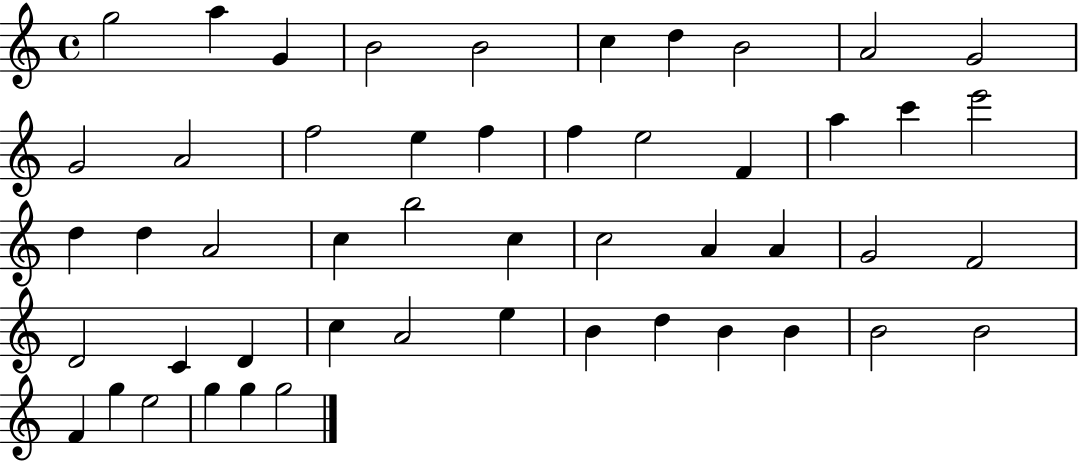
X:1
T:
M:C
L:1/8
K:C
g4 a2 G2 | B4 B4 | c2 d2 B4 | A4 G4 |
G4 A4 | f4 e2 f2 | f2 e4 F2 | a2 c'2 e'4 |
d2 d2 A4 | c2 b4 c2 | c4 A2 A2 | G4 F4 |
D4 C2 D2 | c2 A4 e2 | B2 d2 B2 B2 | B4 B4 |
F2 g2 e4 | g2 g2 g4 |]